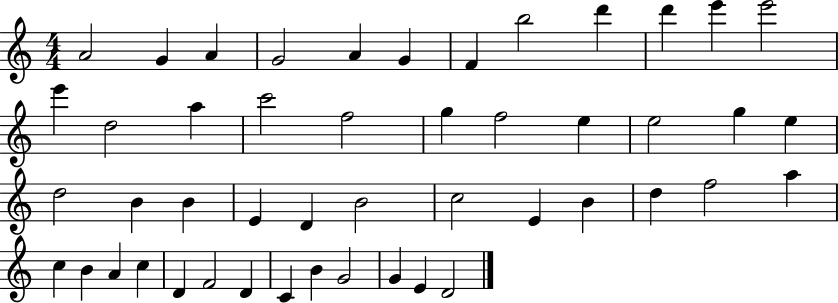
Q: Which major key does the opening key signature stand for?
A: C major